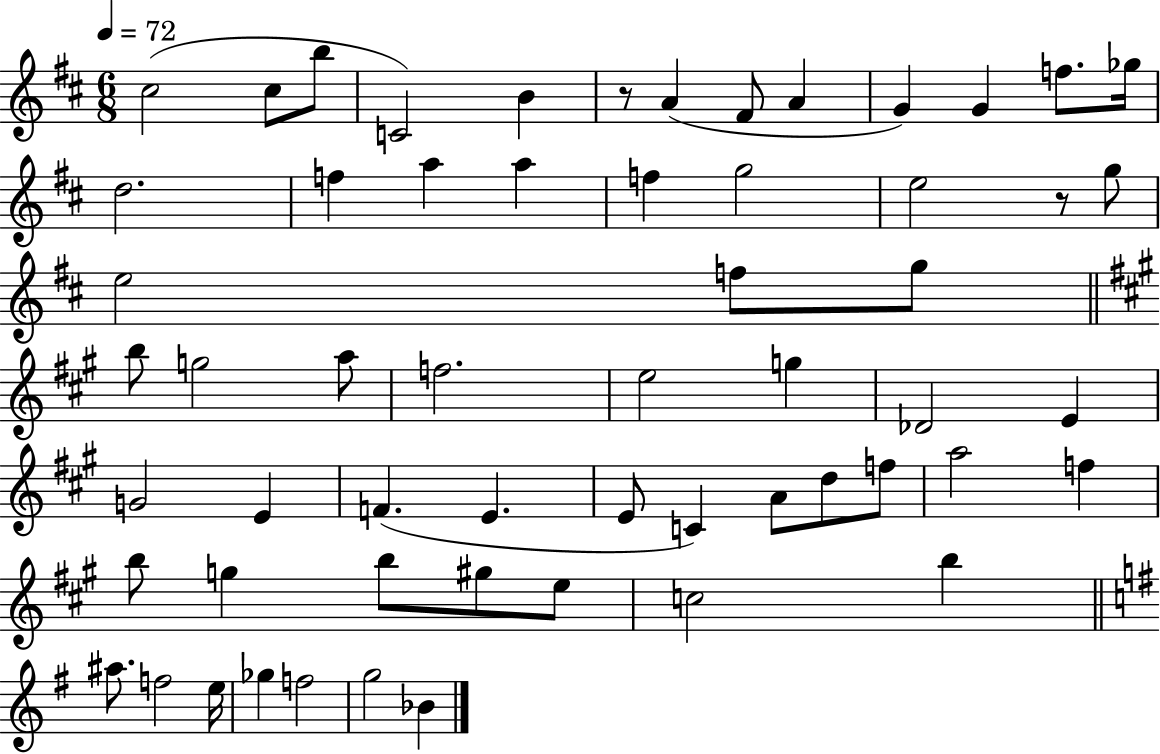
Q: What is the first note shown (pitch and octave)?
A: C#5